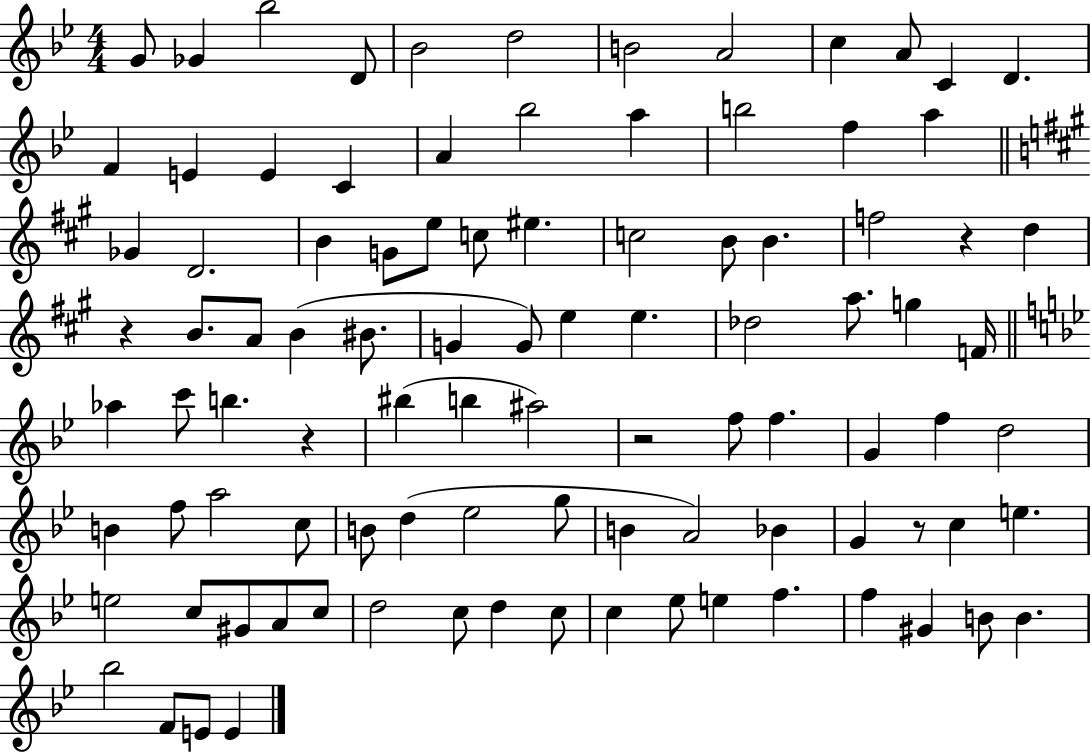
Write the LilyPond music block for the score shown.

{
  \clef treble
  \numericTimeSignature
  \time 4/4
  \key bes \major
  g'8 ges'4 bes''2 d'8 | bes'2 d''2 | b'2 a'2 | c''4 a'8 c'4 d'4. | \break f'4 e'4 e'4 c'4 | a'4 bes''2 a''4 | b''2 f''4 a''4 | \bar "||" \break \key a \major ges'4 d'2. | b'4 g'8 e''8 c''8 eis''4. | c''2 b'8 b'4. | f''2 r4 d''4 | \break r4 b'8. a'8 b'4( bis'8. | g'4 g'8) e''4 e''4. | des''2 a''8. g''4 f'16 | \bar "||" \break \key g \minor aes''4 c'''8 b''4. r4 | bis''4( b''4 ais''2) | r2 f''8 f''4. | g'4 f''4 d''2 | \break b'4 f''8 a''2 c''8 | b'8 d''4( ees''2 g''8 | b'4 a'2) bes'4 | g'4 r8 c''4 e''4. | \break e''2 c''8 gis'8 a'8 c''8 | d''2 c''8 d''4 c''8 | c''4 ees''8 e''4 f''4. | f''4 gis'4 b'8 b'4. | \break bes''2 f'8 e'8 e'4 | \bar "|."
}